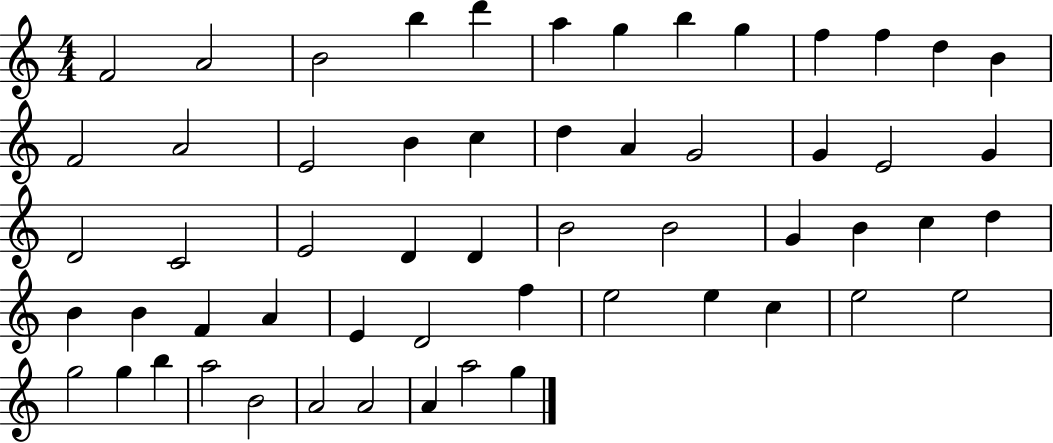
{
  \clef treble
  \numericTimeSignature
  \time 4/4
  \key c \major
  f'2 a'2 | b'2 b''4 d'''4 | a''4 g''4 b''4 g''4 | f''4 f''4 d''4 b'4 | \break f'2 a'2 | e'2 b'4 c''4 | d''4 a'4 g'2 | g'4 e'2 g'4 | \break d'2 c'2 | e'2 d'4 d'4 | b'2 b'2 | g'4 b'4 c''4 d''4 | \break b'4 b'4 f'4 a'4 | e'4 d'2 f''4 | e''2 e''4 c''4 | e''2 e''2 | \break g''2 g''4 b''4 | a''2 b'2 | a'2 a'2 | a'4 a''2 g''4 | \break \bar "|."
}